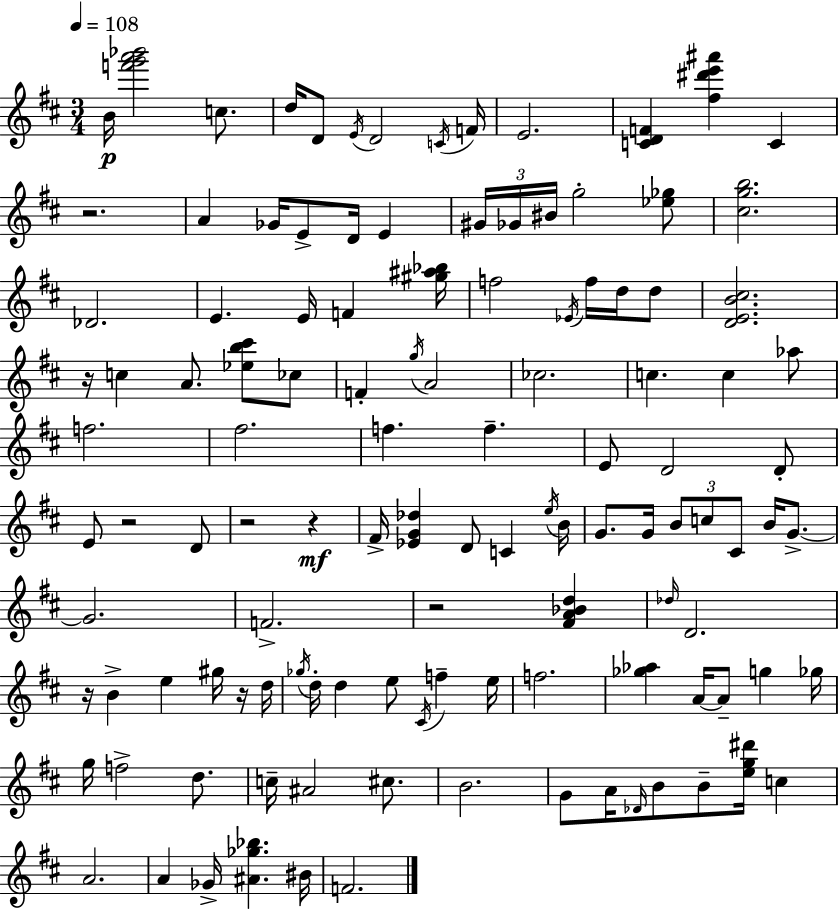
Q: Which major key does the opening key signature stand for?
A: D major